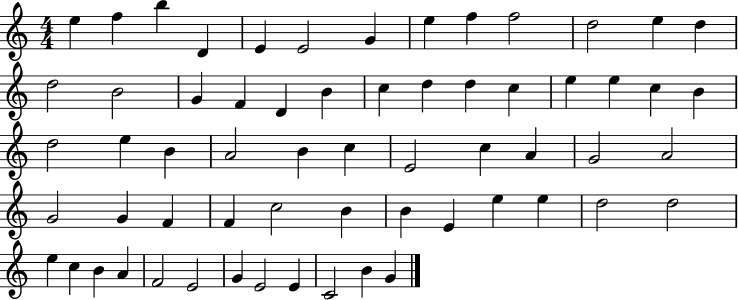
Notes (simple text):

E5/q F5/q B5/q D4/q E4/q E4/h G4/q E5/q F5/q F5/h D5/h E5/q D5/q D5/h B4/h G4/q F4/q D4/q B4/q C5/q D5/q D5/q C5/q E5/q E5/q C5/q B4/q D5/h E5/q B4/q A4/h B4/q C5/q E4/h C5/q A4/q G4/h A4/h G4/h G4/q F4/q F4/q C5/h B4/q B4/q E4/q E5/q E5/q D5/h D5/h E5/q C5/q B4/q A4/q F4/h E4/h G4/q E4/h E4/q C4/h B4/q G4/q